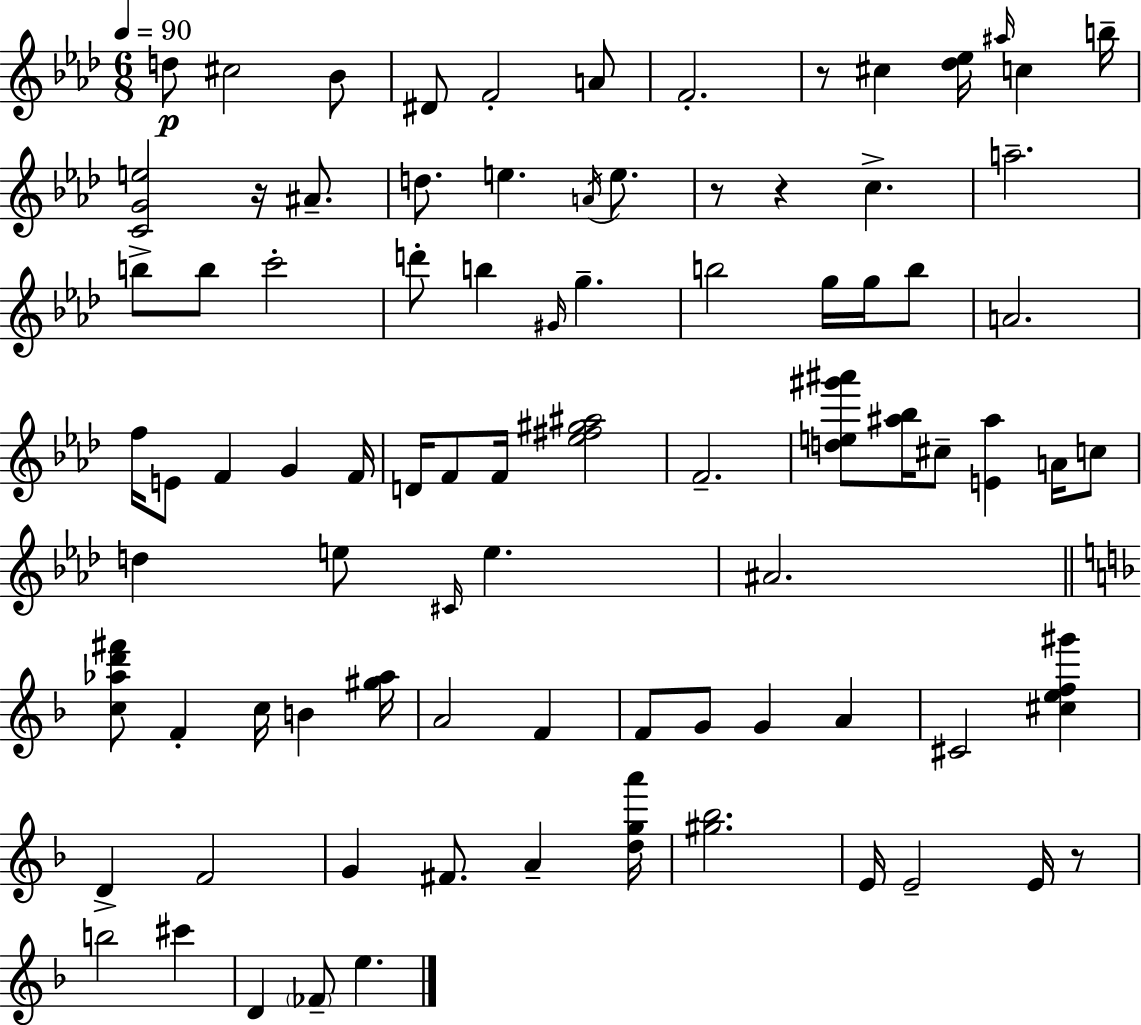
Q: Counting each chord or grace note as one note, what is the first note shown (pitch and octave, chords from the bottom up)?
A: D5